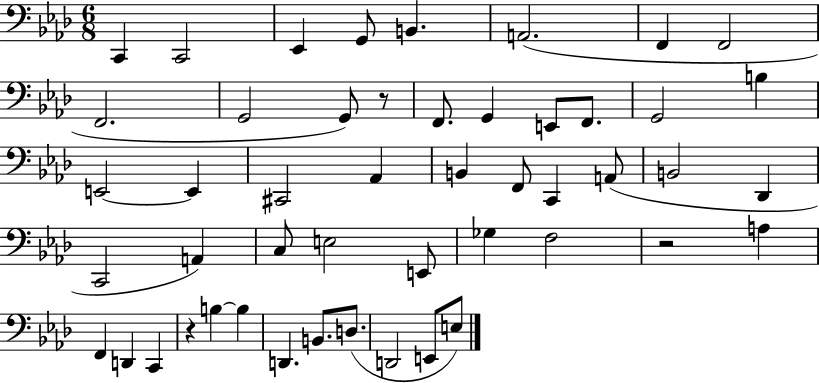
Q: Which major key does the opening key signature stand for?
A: Ab major